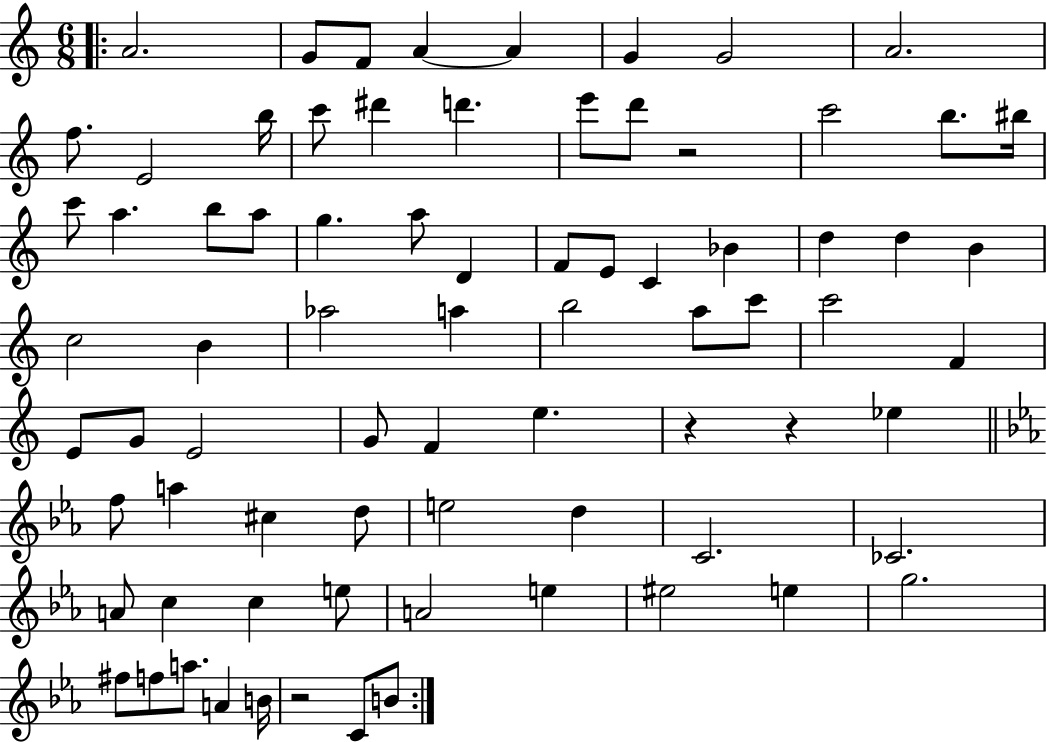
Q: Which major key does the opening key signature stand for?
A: C major